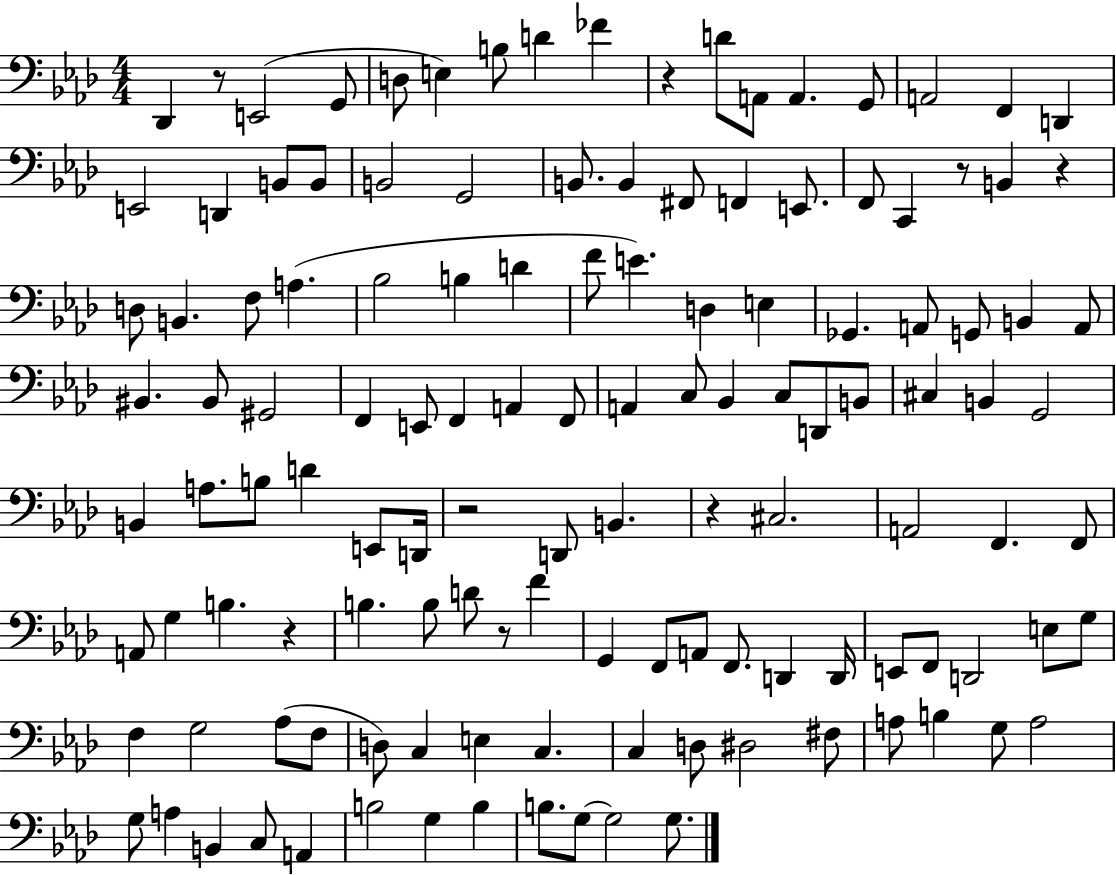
X:1
T:
M:4/4
L:1/8
K:Ab clef=bass
D,,2 z (=E,,4 G,, | =D, =E,2) =B, =D2 _F2 | z2 =D =A,, =A,,3 G,, | =A,,4 F,,2 =D,,2 |
=E,,4 =D,,2 =B,, =B,, | =B,,4 G,,4 | =B,,3/2 =B,,2 ^F,, =F,,2 =E,,3/2 | F,, C,,2 z =B,,2 z2 |
=D, =B,,3 F, (=A,3 | B,4 =B,2 =D2 | F =E3) =D,2 =E,2 | _G,,3 =A,, =G,, =B,,2 =A,, |
^B,,3 ^B,, ^G,,4 | F,,2 =E,, F,,2 =A,,2 F,, | =A,,2 C, B,,2 C, =D,, =B,, | ^C,2 =B,,2 G,,4 |
=B,,2 =A,3/2 =B, =D2 =E,, =D,,/2 | z4 =D,, =B,,3 | z2 ^C,6 | =A,,4 F,,3 F,, |
=A,, G,2 =B,3 z2 | =B,3 =B, =D z F2 | G,,2 F,, =A,, F,,3/2 =D,,2 =D,,/2 | =E,, F,, =D,,4 =E, G, |
F,2 G,4 (A, F, | =D,) C,2 =E,2 C,3 | C,2 =D, ^D,4 ^F, | =A, =B,2 G, =A,4 |
G, =A,2 =B,,2 C, =A,,2 | =B,4 G,2 =B,2 | =B,3/2 G,- G,4 G,3/2 |]